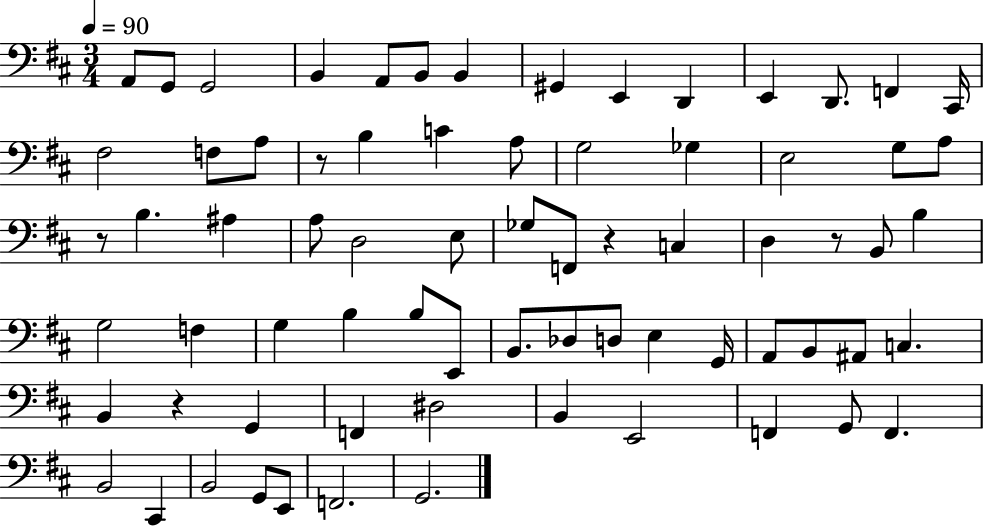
A2/e G2/e G2/h B2/q A2/e B2/e B2/q G#2/q E2/q D2/q E2/q D2/e. F2/q C#2/s F#3/h F3/e A3/e R/e B3/q C4/q A3/e G3/h Gb3/q E3/h G3/e A3/e R/e B3/q. A#3/q A3/e D3/h E3/e Gb3/e F2/e R/q C3/q D3/q R/e B2/e B3/q G3/h F3/q G3/q B3/q B3/e E2/e B2/e. Db3/e D3/e E3/q G2/s A2/e B2/e A#2/e C3/q. B2/q R/q G2/q F2/q D#3/h B2/q E2/h F2/q G2/e F2/q. B2/h C#2/q B2/h G2/e E2/e F2/h. G2/h.